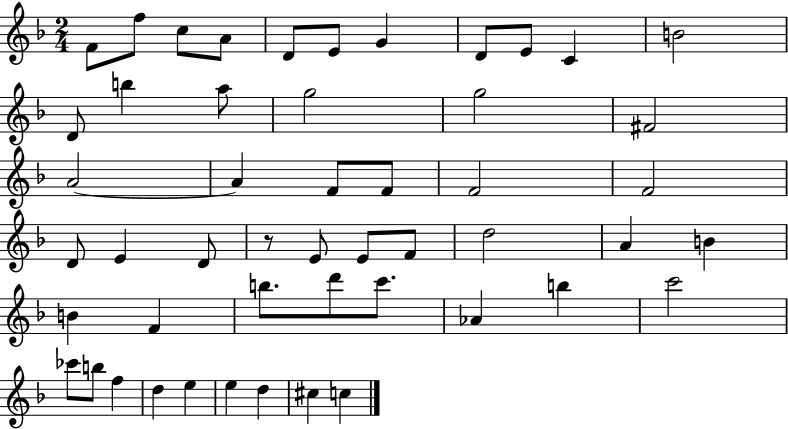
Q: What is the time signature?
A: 2/4